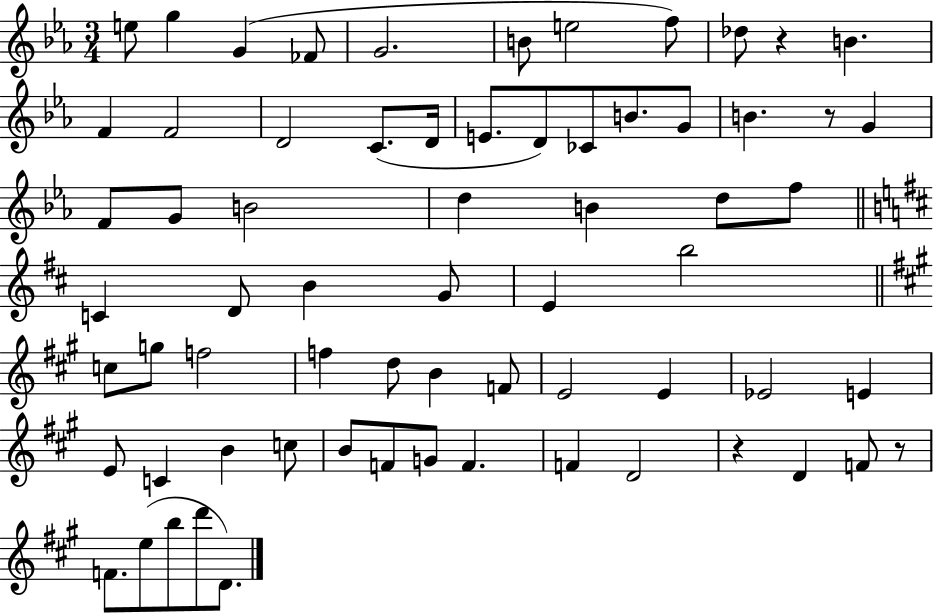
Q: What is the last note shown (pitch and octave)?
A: D4